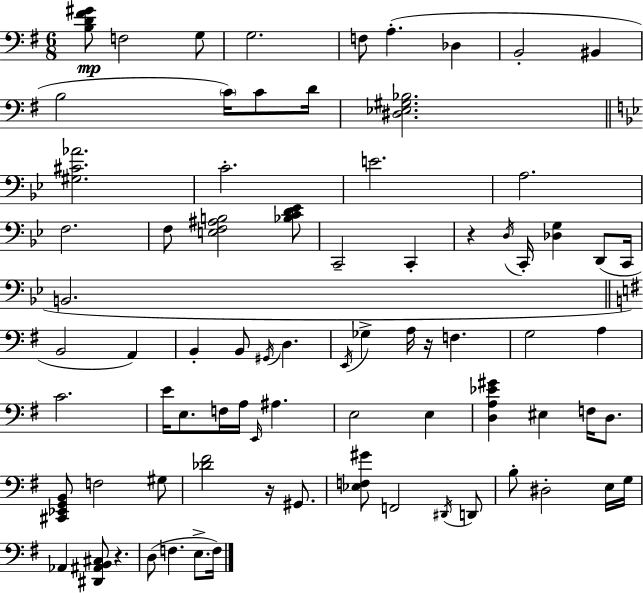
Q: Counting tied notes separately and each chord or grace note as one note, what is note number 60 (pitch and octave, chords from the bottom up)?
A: G#2